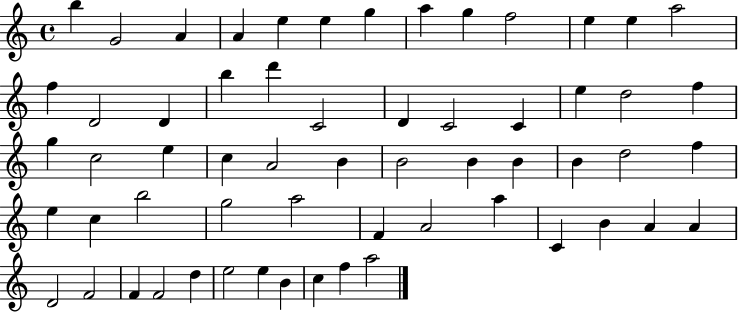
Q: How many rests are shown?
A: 0